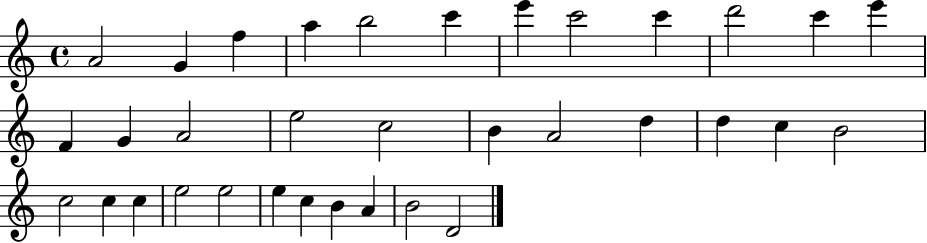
{
  \clef treble
  \time 4/4
  \defaultTimeSignature
  \key c \major
  a'2 g'4 f''4 | a''4 b''2 c'''4 | e'''4 c'''2 c'''4 | d'''2 c'''4 e'''4 | \break f'4 g'4 a'2 | e''2 c''2 | b'4 a'2 d''4 | d''4 c''4 b'2 | \break c''2 c''4 c''4 | e''2 e''2 | e''4 c''4 b'4 a'4 | b'2 d'2 | \break \bar "|."
}